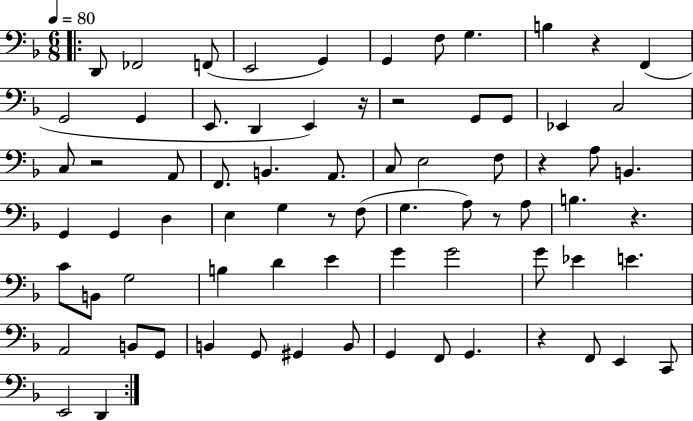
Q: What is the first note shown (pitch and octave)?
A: D2